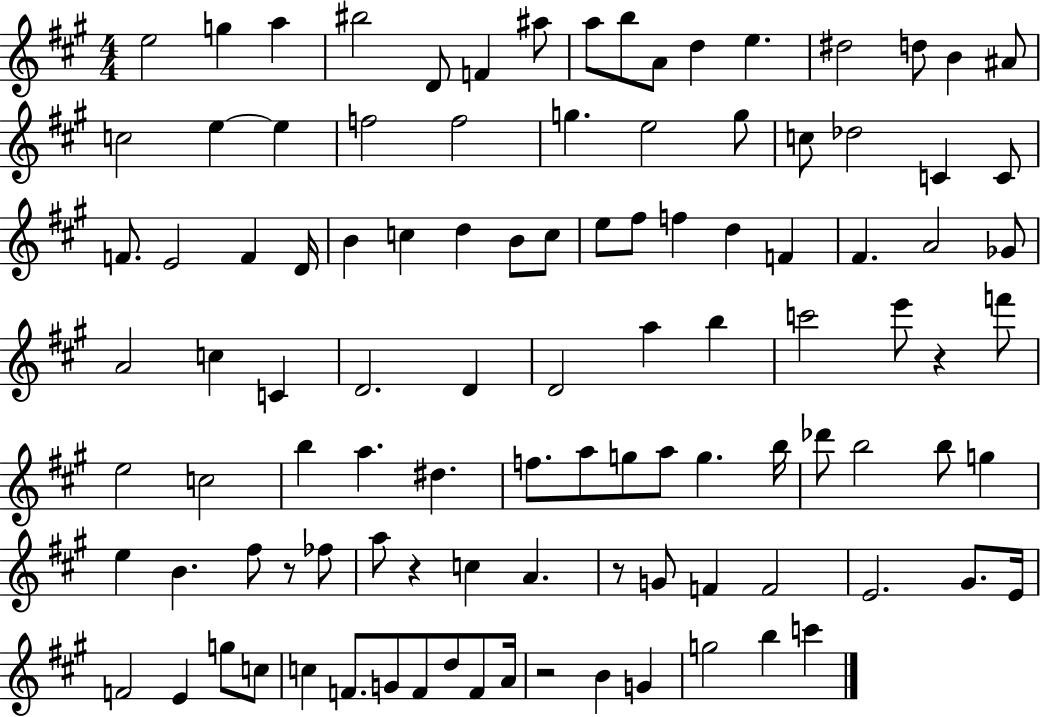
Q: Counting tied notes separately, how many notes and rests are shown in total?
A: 105